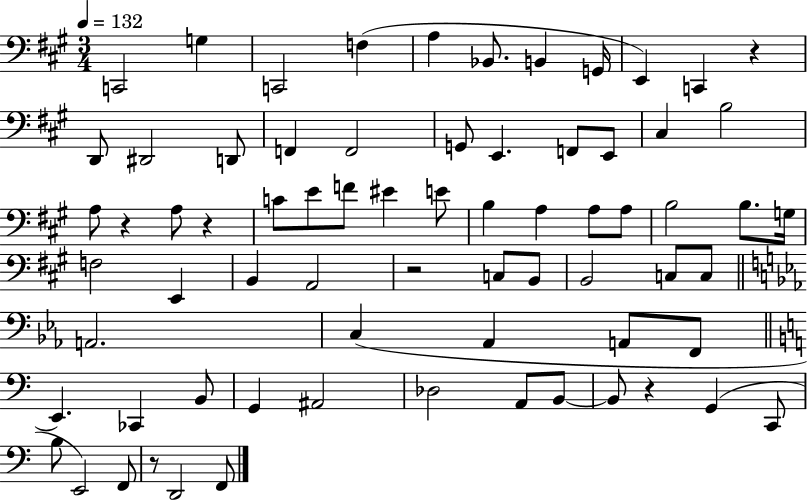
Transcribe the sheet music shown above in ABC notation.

X:1
T:
M:3/4
L:1/8
Q:1/4=132
K:A clef=bass
=C,,4 =G,2 | =C,,4 (=F,2 | A,2 _B,,3/2 =B,,2 =G,,/2 | E,,2) =C,,2 z2 |
D,, ^D,,4 =D,, | =F,,2 =F,,4 | =G,, E,,3 =F,, E,, | C,2 B,4 |
A, z2 A, z2 | =C E =F ^E2 =E | B,2 A,2 A, A, | B,4 B,3/2 =G,/2 |
=F,4 E,,2 | B,,2 A,,4 | z4 =C, B,, | B,,4 =C, =C, ||
K:Eb clef=bass
=A,,6 | (C,2 A,,2 =A,, F,, ||
K:C clef=bass
E,,3) _C,,2 B,, | G,,2 ^A,,4 | _D,4 A,, B,,- | B,, z2 (G,,2 C,, |
B, E,,4) F,, | z D,,4 F,, |]